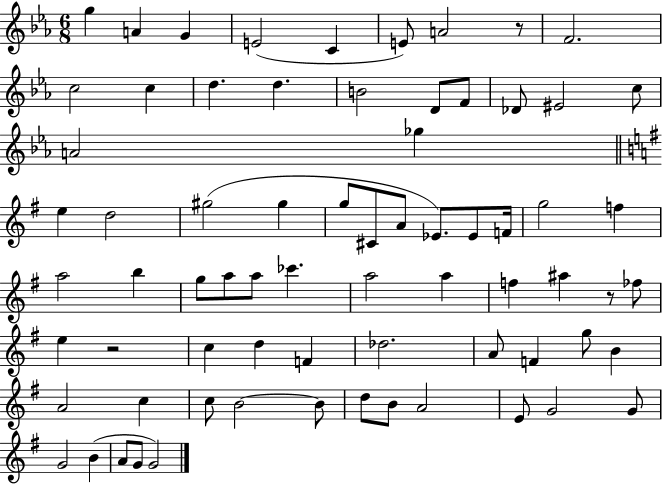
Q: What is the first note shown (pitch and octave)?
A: G5